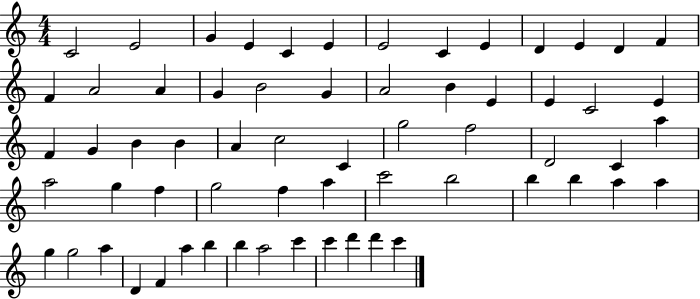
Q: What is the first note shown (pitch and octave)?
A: C4